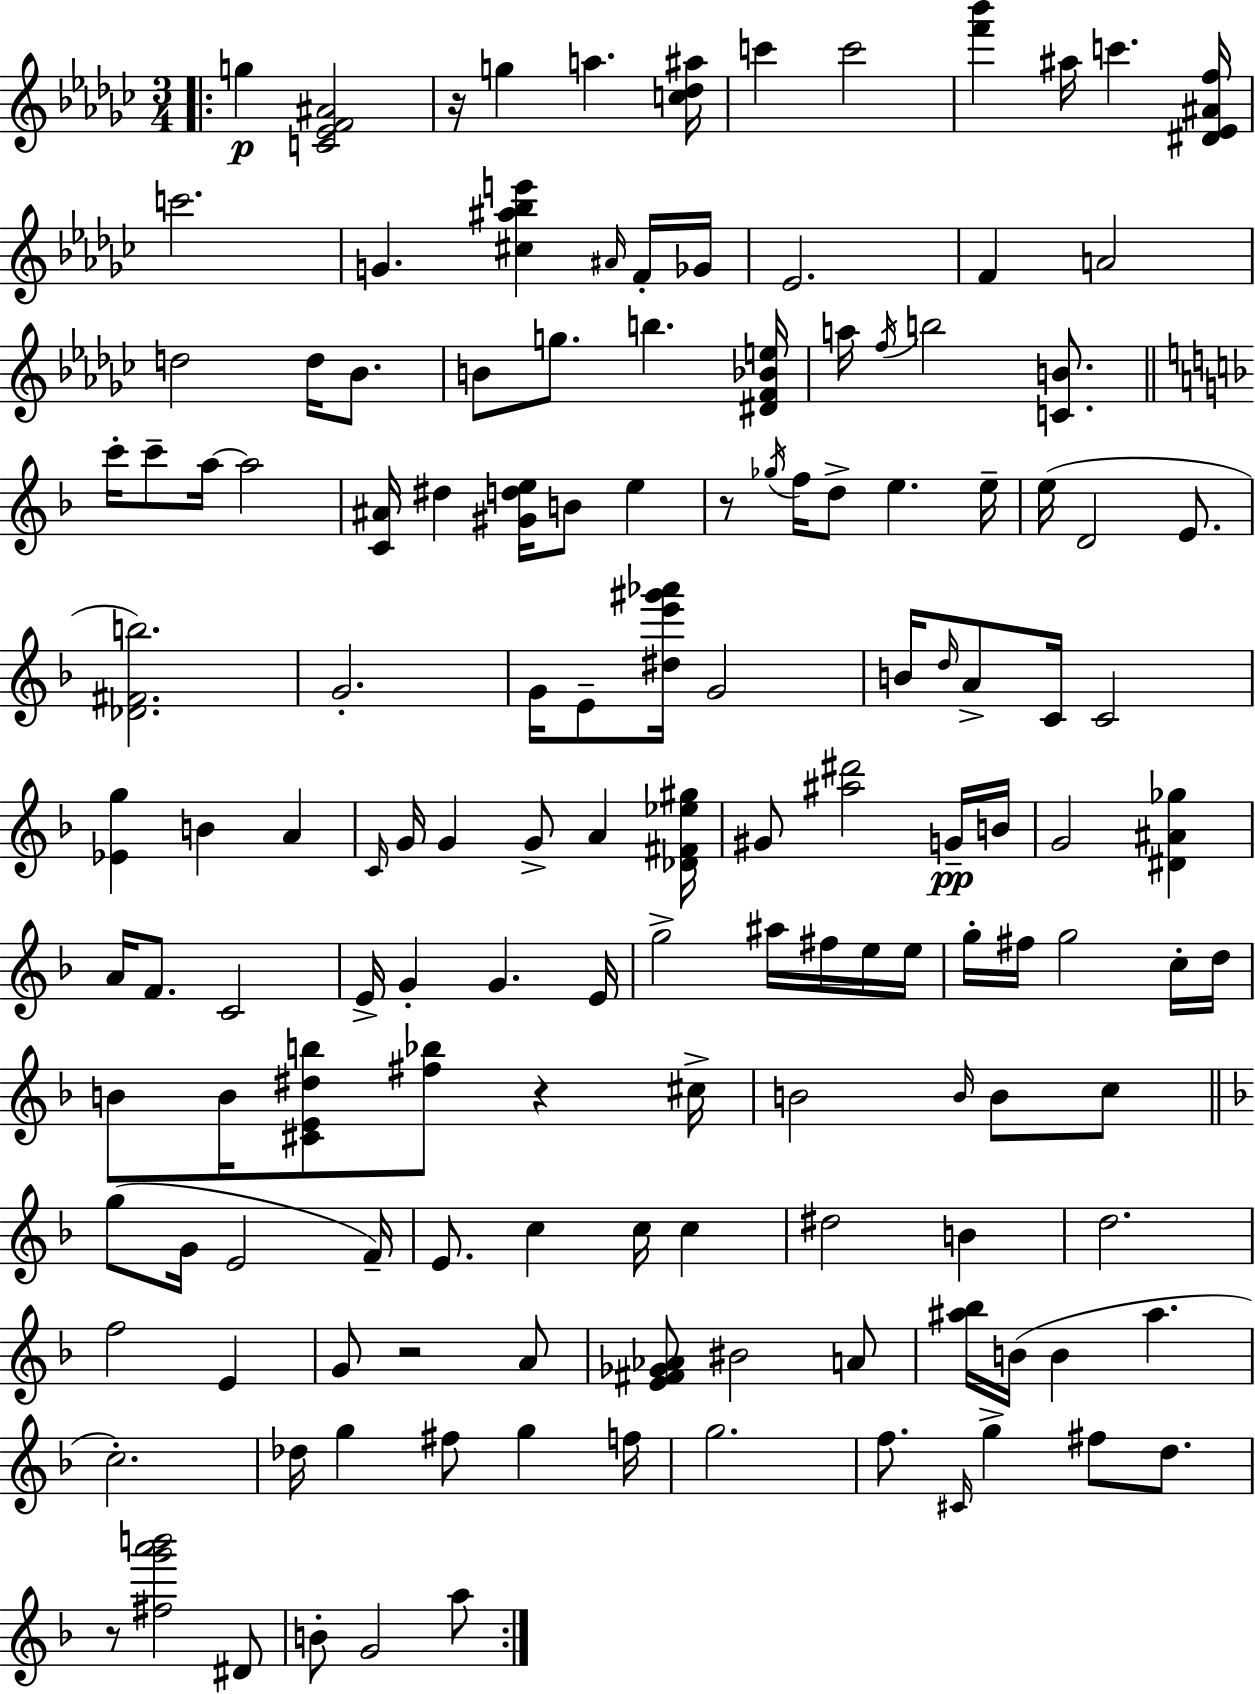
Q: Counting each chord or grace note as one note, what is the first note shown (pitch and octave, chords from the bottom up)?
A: G5